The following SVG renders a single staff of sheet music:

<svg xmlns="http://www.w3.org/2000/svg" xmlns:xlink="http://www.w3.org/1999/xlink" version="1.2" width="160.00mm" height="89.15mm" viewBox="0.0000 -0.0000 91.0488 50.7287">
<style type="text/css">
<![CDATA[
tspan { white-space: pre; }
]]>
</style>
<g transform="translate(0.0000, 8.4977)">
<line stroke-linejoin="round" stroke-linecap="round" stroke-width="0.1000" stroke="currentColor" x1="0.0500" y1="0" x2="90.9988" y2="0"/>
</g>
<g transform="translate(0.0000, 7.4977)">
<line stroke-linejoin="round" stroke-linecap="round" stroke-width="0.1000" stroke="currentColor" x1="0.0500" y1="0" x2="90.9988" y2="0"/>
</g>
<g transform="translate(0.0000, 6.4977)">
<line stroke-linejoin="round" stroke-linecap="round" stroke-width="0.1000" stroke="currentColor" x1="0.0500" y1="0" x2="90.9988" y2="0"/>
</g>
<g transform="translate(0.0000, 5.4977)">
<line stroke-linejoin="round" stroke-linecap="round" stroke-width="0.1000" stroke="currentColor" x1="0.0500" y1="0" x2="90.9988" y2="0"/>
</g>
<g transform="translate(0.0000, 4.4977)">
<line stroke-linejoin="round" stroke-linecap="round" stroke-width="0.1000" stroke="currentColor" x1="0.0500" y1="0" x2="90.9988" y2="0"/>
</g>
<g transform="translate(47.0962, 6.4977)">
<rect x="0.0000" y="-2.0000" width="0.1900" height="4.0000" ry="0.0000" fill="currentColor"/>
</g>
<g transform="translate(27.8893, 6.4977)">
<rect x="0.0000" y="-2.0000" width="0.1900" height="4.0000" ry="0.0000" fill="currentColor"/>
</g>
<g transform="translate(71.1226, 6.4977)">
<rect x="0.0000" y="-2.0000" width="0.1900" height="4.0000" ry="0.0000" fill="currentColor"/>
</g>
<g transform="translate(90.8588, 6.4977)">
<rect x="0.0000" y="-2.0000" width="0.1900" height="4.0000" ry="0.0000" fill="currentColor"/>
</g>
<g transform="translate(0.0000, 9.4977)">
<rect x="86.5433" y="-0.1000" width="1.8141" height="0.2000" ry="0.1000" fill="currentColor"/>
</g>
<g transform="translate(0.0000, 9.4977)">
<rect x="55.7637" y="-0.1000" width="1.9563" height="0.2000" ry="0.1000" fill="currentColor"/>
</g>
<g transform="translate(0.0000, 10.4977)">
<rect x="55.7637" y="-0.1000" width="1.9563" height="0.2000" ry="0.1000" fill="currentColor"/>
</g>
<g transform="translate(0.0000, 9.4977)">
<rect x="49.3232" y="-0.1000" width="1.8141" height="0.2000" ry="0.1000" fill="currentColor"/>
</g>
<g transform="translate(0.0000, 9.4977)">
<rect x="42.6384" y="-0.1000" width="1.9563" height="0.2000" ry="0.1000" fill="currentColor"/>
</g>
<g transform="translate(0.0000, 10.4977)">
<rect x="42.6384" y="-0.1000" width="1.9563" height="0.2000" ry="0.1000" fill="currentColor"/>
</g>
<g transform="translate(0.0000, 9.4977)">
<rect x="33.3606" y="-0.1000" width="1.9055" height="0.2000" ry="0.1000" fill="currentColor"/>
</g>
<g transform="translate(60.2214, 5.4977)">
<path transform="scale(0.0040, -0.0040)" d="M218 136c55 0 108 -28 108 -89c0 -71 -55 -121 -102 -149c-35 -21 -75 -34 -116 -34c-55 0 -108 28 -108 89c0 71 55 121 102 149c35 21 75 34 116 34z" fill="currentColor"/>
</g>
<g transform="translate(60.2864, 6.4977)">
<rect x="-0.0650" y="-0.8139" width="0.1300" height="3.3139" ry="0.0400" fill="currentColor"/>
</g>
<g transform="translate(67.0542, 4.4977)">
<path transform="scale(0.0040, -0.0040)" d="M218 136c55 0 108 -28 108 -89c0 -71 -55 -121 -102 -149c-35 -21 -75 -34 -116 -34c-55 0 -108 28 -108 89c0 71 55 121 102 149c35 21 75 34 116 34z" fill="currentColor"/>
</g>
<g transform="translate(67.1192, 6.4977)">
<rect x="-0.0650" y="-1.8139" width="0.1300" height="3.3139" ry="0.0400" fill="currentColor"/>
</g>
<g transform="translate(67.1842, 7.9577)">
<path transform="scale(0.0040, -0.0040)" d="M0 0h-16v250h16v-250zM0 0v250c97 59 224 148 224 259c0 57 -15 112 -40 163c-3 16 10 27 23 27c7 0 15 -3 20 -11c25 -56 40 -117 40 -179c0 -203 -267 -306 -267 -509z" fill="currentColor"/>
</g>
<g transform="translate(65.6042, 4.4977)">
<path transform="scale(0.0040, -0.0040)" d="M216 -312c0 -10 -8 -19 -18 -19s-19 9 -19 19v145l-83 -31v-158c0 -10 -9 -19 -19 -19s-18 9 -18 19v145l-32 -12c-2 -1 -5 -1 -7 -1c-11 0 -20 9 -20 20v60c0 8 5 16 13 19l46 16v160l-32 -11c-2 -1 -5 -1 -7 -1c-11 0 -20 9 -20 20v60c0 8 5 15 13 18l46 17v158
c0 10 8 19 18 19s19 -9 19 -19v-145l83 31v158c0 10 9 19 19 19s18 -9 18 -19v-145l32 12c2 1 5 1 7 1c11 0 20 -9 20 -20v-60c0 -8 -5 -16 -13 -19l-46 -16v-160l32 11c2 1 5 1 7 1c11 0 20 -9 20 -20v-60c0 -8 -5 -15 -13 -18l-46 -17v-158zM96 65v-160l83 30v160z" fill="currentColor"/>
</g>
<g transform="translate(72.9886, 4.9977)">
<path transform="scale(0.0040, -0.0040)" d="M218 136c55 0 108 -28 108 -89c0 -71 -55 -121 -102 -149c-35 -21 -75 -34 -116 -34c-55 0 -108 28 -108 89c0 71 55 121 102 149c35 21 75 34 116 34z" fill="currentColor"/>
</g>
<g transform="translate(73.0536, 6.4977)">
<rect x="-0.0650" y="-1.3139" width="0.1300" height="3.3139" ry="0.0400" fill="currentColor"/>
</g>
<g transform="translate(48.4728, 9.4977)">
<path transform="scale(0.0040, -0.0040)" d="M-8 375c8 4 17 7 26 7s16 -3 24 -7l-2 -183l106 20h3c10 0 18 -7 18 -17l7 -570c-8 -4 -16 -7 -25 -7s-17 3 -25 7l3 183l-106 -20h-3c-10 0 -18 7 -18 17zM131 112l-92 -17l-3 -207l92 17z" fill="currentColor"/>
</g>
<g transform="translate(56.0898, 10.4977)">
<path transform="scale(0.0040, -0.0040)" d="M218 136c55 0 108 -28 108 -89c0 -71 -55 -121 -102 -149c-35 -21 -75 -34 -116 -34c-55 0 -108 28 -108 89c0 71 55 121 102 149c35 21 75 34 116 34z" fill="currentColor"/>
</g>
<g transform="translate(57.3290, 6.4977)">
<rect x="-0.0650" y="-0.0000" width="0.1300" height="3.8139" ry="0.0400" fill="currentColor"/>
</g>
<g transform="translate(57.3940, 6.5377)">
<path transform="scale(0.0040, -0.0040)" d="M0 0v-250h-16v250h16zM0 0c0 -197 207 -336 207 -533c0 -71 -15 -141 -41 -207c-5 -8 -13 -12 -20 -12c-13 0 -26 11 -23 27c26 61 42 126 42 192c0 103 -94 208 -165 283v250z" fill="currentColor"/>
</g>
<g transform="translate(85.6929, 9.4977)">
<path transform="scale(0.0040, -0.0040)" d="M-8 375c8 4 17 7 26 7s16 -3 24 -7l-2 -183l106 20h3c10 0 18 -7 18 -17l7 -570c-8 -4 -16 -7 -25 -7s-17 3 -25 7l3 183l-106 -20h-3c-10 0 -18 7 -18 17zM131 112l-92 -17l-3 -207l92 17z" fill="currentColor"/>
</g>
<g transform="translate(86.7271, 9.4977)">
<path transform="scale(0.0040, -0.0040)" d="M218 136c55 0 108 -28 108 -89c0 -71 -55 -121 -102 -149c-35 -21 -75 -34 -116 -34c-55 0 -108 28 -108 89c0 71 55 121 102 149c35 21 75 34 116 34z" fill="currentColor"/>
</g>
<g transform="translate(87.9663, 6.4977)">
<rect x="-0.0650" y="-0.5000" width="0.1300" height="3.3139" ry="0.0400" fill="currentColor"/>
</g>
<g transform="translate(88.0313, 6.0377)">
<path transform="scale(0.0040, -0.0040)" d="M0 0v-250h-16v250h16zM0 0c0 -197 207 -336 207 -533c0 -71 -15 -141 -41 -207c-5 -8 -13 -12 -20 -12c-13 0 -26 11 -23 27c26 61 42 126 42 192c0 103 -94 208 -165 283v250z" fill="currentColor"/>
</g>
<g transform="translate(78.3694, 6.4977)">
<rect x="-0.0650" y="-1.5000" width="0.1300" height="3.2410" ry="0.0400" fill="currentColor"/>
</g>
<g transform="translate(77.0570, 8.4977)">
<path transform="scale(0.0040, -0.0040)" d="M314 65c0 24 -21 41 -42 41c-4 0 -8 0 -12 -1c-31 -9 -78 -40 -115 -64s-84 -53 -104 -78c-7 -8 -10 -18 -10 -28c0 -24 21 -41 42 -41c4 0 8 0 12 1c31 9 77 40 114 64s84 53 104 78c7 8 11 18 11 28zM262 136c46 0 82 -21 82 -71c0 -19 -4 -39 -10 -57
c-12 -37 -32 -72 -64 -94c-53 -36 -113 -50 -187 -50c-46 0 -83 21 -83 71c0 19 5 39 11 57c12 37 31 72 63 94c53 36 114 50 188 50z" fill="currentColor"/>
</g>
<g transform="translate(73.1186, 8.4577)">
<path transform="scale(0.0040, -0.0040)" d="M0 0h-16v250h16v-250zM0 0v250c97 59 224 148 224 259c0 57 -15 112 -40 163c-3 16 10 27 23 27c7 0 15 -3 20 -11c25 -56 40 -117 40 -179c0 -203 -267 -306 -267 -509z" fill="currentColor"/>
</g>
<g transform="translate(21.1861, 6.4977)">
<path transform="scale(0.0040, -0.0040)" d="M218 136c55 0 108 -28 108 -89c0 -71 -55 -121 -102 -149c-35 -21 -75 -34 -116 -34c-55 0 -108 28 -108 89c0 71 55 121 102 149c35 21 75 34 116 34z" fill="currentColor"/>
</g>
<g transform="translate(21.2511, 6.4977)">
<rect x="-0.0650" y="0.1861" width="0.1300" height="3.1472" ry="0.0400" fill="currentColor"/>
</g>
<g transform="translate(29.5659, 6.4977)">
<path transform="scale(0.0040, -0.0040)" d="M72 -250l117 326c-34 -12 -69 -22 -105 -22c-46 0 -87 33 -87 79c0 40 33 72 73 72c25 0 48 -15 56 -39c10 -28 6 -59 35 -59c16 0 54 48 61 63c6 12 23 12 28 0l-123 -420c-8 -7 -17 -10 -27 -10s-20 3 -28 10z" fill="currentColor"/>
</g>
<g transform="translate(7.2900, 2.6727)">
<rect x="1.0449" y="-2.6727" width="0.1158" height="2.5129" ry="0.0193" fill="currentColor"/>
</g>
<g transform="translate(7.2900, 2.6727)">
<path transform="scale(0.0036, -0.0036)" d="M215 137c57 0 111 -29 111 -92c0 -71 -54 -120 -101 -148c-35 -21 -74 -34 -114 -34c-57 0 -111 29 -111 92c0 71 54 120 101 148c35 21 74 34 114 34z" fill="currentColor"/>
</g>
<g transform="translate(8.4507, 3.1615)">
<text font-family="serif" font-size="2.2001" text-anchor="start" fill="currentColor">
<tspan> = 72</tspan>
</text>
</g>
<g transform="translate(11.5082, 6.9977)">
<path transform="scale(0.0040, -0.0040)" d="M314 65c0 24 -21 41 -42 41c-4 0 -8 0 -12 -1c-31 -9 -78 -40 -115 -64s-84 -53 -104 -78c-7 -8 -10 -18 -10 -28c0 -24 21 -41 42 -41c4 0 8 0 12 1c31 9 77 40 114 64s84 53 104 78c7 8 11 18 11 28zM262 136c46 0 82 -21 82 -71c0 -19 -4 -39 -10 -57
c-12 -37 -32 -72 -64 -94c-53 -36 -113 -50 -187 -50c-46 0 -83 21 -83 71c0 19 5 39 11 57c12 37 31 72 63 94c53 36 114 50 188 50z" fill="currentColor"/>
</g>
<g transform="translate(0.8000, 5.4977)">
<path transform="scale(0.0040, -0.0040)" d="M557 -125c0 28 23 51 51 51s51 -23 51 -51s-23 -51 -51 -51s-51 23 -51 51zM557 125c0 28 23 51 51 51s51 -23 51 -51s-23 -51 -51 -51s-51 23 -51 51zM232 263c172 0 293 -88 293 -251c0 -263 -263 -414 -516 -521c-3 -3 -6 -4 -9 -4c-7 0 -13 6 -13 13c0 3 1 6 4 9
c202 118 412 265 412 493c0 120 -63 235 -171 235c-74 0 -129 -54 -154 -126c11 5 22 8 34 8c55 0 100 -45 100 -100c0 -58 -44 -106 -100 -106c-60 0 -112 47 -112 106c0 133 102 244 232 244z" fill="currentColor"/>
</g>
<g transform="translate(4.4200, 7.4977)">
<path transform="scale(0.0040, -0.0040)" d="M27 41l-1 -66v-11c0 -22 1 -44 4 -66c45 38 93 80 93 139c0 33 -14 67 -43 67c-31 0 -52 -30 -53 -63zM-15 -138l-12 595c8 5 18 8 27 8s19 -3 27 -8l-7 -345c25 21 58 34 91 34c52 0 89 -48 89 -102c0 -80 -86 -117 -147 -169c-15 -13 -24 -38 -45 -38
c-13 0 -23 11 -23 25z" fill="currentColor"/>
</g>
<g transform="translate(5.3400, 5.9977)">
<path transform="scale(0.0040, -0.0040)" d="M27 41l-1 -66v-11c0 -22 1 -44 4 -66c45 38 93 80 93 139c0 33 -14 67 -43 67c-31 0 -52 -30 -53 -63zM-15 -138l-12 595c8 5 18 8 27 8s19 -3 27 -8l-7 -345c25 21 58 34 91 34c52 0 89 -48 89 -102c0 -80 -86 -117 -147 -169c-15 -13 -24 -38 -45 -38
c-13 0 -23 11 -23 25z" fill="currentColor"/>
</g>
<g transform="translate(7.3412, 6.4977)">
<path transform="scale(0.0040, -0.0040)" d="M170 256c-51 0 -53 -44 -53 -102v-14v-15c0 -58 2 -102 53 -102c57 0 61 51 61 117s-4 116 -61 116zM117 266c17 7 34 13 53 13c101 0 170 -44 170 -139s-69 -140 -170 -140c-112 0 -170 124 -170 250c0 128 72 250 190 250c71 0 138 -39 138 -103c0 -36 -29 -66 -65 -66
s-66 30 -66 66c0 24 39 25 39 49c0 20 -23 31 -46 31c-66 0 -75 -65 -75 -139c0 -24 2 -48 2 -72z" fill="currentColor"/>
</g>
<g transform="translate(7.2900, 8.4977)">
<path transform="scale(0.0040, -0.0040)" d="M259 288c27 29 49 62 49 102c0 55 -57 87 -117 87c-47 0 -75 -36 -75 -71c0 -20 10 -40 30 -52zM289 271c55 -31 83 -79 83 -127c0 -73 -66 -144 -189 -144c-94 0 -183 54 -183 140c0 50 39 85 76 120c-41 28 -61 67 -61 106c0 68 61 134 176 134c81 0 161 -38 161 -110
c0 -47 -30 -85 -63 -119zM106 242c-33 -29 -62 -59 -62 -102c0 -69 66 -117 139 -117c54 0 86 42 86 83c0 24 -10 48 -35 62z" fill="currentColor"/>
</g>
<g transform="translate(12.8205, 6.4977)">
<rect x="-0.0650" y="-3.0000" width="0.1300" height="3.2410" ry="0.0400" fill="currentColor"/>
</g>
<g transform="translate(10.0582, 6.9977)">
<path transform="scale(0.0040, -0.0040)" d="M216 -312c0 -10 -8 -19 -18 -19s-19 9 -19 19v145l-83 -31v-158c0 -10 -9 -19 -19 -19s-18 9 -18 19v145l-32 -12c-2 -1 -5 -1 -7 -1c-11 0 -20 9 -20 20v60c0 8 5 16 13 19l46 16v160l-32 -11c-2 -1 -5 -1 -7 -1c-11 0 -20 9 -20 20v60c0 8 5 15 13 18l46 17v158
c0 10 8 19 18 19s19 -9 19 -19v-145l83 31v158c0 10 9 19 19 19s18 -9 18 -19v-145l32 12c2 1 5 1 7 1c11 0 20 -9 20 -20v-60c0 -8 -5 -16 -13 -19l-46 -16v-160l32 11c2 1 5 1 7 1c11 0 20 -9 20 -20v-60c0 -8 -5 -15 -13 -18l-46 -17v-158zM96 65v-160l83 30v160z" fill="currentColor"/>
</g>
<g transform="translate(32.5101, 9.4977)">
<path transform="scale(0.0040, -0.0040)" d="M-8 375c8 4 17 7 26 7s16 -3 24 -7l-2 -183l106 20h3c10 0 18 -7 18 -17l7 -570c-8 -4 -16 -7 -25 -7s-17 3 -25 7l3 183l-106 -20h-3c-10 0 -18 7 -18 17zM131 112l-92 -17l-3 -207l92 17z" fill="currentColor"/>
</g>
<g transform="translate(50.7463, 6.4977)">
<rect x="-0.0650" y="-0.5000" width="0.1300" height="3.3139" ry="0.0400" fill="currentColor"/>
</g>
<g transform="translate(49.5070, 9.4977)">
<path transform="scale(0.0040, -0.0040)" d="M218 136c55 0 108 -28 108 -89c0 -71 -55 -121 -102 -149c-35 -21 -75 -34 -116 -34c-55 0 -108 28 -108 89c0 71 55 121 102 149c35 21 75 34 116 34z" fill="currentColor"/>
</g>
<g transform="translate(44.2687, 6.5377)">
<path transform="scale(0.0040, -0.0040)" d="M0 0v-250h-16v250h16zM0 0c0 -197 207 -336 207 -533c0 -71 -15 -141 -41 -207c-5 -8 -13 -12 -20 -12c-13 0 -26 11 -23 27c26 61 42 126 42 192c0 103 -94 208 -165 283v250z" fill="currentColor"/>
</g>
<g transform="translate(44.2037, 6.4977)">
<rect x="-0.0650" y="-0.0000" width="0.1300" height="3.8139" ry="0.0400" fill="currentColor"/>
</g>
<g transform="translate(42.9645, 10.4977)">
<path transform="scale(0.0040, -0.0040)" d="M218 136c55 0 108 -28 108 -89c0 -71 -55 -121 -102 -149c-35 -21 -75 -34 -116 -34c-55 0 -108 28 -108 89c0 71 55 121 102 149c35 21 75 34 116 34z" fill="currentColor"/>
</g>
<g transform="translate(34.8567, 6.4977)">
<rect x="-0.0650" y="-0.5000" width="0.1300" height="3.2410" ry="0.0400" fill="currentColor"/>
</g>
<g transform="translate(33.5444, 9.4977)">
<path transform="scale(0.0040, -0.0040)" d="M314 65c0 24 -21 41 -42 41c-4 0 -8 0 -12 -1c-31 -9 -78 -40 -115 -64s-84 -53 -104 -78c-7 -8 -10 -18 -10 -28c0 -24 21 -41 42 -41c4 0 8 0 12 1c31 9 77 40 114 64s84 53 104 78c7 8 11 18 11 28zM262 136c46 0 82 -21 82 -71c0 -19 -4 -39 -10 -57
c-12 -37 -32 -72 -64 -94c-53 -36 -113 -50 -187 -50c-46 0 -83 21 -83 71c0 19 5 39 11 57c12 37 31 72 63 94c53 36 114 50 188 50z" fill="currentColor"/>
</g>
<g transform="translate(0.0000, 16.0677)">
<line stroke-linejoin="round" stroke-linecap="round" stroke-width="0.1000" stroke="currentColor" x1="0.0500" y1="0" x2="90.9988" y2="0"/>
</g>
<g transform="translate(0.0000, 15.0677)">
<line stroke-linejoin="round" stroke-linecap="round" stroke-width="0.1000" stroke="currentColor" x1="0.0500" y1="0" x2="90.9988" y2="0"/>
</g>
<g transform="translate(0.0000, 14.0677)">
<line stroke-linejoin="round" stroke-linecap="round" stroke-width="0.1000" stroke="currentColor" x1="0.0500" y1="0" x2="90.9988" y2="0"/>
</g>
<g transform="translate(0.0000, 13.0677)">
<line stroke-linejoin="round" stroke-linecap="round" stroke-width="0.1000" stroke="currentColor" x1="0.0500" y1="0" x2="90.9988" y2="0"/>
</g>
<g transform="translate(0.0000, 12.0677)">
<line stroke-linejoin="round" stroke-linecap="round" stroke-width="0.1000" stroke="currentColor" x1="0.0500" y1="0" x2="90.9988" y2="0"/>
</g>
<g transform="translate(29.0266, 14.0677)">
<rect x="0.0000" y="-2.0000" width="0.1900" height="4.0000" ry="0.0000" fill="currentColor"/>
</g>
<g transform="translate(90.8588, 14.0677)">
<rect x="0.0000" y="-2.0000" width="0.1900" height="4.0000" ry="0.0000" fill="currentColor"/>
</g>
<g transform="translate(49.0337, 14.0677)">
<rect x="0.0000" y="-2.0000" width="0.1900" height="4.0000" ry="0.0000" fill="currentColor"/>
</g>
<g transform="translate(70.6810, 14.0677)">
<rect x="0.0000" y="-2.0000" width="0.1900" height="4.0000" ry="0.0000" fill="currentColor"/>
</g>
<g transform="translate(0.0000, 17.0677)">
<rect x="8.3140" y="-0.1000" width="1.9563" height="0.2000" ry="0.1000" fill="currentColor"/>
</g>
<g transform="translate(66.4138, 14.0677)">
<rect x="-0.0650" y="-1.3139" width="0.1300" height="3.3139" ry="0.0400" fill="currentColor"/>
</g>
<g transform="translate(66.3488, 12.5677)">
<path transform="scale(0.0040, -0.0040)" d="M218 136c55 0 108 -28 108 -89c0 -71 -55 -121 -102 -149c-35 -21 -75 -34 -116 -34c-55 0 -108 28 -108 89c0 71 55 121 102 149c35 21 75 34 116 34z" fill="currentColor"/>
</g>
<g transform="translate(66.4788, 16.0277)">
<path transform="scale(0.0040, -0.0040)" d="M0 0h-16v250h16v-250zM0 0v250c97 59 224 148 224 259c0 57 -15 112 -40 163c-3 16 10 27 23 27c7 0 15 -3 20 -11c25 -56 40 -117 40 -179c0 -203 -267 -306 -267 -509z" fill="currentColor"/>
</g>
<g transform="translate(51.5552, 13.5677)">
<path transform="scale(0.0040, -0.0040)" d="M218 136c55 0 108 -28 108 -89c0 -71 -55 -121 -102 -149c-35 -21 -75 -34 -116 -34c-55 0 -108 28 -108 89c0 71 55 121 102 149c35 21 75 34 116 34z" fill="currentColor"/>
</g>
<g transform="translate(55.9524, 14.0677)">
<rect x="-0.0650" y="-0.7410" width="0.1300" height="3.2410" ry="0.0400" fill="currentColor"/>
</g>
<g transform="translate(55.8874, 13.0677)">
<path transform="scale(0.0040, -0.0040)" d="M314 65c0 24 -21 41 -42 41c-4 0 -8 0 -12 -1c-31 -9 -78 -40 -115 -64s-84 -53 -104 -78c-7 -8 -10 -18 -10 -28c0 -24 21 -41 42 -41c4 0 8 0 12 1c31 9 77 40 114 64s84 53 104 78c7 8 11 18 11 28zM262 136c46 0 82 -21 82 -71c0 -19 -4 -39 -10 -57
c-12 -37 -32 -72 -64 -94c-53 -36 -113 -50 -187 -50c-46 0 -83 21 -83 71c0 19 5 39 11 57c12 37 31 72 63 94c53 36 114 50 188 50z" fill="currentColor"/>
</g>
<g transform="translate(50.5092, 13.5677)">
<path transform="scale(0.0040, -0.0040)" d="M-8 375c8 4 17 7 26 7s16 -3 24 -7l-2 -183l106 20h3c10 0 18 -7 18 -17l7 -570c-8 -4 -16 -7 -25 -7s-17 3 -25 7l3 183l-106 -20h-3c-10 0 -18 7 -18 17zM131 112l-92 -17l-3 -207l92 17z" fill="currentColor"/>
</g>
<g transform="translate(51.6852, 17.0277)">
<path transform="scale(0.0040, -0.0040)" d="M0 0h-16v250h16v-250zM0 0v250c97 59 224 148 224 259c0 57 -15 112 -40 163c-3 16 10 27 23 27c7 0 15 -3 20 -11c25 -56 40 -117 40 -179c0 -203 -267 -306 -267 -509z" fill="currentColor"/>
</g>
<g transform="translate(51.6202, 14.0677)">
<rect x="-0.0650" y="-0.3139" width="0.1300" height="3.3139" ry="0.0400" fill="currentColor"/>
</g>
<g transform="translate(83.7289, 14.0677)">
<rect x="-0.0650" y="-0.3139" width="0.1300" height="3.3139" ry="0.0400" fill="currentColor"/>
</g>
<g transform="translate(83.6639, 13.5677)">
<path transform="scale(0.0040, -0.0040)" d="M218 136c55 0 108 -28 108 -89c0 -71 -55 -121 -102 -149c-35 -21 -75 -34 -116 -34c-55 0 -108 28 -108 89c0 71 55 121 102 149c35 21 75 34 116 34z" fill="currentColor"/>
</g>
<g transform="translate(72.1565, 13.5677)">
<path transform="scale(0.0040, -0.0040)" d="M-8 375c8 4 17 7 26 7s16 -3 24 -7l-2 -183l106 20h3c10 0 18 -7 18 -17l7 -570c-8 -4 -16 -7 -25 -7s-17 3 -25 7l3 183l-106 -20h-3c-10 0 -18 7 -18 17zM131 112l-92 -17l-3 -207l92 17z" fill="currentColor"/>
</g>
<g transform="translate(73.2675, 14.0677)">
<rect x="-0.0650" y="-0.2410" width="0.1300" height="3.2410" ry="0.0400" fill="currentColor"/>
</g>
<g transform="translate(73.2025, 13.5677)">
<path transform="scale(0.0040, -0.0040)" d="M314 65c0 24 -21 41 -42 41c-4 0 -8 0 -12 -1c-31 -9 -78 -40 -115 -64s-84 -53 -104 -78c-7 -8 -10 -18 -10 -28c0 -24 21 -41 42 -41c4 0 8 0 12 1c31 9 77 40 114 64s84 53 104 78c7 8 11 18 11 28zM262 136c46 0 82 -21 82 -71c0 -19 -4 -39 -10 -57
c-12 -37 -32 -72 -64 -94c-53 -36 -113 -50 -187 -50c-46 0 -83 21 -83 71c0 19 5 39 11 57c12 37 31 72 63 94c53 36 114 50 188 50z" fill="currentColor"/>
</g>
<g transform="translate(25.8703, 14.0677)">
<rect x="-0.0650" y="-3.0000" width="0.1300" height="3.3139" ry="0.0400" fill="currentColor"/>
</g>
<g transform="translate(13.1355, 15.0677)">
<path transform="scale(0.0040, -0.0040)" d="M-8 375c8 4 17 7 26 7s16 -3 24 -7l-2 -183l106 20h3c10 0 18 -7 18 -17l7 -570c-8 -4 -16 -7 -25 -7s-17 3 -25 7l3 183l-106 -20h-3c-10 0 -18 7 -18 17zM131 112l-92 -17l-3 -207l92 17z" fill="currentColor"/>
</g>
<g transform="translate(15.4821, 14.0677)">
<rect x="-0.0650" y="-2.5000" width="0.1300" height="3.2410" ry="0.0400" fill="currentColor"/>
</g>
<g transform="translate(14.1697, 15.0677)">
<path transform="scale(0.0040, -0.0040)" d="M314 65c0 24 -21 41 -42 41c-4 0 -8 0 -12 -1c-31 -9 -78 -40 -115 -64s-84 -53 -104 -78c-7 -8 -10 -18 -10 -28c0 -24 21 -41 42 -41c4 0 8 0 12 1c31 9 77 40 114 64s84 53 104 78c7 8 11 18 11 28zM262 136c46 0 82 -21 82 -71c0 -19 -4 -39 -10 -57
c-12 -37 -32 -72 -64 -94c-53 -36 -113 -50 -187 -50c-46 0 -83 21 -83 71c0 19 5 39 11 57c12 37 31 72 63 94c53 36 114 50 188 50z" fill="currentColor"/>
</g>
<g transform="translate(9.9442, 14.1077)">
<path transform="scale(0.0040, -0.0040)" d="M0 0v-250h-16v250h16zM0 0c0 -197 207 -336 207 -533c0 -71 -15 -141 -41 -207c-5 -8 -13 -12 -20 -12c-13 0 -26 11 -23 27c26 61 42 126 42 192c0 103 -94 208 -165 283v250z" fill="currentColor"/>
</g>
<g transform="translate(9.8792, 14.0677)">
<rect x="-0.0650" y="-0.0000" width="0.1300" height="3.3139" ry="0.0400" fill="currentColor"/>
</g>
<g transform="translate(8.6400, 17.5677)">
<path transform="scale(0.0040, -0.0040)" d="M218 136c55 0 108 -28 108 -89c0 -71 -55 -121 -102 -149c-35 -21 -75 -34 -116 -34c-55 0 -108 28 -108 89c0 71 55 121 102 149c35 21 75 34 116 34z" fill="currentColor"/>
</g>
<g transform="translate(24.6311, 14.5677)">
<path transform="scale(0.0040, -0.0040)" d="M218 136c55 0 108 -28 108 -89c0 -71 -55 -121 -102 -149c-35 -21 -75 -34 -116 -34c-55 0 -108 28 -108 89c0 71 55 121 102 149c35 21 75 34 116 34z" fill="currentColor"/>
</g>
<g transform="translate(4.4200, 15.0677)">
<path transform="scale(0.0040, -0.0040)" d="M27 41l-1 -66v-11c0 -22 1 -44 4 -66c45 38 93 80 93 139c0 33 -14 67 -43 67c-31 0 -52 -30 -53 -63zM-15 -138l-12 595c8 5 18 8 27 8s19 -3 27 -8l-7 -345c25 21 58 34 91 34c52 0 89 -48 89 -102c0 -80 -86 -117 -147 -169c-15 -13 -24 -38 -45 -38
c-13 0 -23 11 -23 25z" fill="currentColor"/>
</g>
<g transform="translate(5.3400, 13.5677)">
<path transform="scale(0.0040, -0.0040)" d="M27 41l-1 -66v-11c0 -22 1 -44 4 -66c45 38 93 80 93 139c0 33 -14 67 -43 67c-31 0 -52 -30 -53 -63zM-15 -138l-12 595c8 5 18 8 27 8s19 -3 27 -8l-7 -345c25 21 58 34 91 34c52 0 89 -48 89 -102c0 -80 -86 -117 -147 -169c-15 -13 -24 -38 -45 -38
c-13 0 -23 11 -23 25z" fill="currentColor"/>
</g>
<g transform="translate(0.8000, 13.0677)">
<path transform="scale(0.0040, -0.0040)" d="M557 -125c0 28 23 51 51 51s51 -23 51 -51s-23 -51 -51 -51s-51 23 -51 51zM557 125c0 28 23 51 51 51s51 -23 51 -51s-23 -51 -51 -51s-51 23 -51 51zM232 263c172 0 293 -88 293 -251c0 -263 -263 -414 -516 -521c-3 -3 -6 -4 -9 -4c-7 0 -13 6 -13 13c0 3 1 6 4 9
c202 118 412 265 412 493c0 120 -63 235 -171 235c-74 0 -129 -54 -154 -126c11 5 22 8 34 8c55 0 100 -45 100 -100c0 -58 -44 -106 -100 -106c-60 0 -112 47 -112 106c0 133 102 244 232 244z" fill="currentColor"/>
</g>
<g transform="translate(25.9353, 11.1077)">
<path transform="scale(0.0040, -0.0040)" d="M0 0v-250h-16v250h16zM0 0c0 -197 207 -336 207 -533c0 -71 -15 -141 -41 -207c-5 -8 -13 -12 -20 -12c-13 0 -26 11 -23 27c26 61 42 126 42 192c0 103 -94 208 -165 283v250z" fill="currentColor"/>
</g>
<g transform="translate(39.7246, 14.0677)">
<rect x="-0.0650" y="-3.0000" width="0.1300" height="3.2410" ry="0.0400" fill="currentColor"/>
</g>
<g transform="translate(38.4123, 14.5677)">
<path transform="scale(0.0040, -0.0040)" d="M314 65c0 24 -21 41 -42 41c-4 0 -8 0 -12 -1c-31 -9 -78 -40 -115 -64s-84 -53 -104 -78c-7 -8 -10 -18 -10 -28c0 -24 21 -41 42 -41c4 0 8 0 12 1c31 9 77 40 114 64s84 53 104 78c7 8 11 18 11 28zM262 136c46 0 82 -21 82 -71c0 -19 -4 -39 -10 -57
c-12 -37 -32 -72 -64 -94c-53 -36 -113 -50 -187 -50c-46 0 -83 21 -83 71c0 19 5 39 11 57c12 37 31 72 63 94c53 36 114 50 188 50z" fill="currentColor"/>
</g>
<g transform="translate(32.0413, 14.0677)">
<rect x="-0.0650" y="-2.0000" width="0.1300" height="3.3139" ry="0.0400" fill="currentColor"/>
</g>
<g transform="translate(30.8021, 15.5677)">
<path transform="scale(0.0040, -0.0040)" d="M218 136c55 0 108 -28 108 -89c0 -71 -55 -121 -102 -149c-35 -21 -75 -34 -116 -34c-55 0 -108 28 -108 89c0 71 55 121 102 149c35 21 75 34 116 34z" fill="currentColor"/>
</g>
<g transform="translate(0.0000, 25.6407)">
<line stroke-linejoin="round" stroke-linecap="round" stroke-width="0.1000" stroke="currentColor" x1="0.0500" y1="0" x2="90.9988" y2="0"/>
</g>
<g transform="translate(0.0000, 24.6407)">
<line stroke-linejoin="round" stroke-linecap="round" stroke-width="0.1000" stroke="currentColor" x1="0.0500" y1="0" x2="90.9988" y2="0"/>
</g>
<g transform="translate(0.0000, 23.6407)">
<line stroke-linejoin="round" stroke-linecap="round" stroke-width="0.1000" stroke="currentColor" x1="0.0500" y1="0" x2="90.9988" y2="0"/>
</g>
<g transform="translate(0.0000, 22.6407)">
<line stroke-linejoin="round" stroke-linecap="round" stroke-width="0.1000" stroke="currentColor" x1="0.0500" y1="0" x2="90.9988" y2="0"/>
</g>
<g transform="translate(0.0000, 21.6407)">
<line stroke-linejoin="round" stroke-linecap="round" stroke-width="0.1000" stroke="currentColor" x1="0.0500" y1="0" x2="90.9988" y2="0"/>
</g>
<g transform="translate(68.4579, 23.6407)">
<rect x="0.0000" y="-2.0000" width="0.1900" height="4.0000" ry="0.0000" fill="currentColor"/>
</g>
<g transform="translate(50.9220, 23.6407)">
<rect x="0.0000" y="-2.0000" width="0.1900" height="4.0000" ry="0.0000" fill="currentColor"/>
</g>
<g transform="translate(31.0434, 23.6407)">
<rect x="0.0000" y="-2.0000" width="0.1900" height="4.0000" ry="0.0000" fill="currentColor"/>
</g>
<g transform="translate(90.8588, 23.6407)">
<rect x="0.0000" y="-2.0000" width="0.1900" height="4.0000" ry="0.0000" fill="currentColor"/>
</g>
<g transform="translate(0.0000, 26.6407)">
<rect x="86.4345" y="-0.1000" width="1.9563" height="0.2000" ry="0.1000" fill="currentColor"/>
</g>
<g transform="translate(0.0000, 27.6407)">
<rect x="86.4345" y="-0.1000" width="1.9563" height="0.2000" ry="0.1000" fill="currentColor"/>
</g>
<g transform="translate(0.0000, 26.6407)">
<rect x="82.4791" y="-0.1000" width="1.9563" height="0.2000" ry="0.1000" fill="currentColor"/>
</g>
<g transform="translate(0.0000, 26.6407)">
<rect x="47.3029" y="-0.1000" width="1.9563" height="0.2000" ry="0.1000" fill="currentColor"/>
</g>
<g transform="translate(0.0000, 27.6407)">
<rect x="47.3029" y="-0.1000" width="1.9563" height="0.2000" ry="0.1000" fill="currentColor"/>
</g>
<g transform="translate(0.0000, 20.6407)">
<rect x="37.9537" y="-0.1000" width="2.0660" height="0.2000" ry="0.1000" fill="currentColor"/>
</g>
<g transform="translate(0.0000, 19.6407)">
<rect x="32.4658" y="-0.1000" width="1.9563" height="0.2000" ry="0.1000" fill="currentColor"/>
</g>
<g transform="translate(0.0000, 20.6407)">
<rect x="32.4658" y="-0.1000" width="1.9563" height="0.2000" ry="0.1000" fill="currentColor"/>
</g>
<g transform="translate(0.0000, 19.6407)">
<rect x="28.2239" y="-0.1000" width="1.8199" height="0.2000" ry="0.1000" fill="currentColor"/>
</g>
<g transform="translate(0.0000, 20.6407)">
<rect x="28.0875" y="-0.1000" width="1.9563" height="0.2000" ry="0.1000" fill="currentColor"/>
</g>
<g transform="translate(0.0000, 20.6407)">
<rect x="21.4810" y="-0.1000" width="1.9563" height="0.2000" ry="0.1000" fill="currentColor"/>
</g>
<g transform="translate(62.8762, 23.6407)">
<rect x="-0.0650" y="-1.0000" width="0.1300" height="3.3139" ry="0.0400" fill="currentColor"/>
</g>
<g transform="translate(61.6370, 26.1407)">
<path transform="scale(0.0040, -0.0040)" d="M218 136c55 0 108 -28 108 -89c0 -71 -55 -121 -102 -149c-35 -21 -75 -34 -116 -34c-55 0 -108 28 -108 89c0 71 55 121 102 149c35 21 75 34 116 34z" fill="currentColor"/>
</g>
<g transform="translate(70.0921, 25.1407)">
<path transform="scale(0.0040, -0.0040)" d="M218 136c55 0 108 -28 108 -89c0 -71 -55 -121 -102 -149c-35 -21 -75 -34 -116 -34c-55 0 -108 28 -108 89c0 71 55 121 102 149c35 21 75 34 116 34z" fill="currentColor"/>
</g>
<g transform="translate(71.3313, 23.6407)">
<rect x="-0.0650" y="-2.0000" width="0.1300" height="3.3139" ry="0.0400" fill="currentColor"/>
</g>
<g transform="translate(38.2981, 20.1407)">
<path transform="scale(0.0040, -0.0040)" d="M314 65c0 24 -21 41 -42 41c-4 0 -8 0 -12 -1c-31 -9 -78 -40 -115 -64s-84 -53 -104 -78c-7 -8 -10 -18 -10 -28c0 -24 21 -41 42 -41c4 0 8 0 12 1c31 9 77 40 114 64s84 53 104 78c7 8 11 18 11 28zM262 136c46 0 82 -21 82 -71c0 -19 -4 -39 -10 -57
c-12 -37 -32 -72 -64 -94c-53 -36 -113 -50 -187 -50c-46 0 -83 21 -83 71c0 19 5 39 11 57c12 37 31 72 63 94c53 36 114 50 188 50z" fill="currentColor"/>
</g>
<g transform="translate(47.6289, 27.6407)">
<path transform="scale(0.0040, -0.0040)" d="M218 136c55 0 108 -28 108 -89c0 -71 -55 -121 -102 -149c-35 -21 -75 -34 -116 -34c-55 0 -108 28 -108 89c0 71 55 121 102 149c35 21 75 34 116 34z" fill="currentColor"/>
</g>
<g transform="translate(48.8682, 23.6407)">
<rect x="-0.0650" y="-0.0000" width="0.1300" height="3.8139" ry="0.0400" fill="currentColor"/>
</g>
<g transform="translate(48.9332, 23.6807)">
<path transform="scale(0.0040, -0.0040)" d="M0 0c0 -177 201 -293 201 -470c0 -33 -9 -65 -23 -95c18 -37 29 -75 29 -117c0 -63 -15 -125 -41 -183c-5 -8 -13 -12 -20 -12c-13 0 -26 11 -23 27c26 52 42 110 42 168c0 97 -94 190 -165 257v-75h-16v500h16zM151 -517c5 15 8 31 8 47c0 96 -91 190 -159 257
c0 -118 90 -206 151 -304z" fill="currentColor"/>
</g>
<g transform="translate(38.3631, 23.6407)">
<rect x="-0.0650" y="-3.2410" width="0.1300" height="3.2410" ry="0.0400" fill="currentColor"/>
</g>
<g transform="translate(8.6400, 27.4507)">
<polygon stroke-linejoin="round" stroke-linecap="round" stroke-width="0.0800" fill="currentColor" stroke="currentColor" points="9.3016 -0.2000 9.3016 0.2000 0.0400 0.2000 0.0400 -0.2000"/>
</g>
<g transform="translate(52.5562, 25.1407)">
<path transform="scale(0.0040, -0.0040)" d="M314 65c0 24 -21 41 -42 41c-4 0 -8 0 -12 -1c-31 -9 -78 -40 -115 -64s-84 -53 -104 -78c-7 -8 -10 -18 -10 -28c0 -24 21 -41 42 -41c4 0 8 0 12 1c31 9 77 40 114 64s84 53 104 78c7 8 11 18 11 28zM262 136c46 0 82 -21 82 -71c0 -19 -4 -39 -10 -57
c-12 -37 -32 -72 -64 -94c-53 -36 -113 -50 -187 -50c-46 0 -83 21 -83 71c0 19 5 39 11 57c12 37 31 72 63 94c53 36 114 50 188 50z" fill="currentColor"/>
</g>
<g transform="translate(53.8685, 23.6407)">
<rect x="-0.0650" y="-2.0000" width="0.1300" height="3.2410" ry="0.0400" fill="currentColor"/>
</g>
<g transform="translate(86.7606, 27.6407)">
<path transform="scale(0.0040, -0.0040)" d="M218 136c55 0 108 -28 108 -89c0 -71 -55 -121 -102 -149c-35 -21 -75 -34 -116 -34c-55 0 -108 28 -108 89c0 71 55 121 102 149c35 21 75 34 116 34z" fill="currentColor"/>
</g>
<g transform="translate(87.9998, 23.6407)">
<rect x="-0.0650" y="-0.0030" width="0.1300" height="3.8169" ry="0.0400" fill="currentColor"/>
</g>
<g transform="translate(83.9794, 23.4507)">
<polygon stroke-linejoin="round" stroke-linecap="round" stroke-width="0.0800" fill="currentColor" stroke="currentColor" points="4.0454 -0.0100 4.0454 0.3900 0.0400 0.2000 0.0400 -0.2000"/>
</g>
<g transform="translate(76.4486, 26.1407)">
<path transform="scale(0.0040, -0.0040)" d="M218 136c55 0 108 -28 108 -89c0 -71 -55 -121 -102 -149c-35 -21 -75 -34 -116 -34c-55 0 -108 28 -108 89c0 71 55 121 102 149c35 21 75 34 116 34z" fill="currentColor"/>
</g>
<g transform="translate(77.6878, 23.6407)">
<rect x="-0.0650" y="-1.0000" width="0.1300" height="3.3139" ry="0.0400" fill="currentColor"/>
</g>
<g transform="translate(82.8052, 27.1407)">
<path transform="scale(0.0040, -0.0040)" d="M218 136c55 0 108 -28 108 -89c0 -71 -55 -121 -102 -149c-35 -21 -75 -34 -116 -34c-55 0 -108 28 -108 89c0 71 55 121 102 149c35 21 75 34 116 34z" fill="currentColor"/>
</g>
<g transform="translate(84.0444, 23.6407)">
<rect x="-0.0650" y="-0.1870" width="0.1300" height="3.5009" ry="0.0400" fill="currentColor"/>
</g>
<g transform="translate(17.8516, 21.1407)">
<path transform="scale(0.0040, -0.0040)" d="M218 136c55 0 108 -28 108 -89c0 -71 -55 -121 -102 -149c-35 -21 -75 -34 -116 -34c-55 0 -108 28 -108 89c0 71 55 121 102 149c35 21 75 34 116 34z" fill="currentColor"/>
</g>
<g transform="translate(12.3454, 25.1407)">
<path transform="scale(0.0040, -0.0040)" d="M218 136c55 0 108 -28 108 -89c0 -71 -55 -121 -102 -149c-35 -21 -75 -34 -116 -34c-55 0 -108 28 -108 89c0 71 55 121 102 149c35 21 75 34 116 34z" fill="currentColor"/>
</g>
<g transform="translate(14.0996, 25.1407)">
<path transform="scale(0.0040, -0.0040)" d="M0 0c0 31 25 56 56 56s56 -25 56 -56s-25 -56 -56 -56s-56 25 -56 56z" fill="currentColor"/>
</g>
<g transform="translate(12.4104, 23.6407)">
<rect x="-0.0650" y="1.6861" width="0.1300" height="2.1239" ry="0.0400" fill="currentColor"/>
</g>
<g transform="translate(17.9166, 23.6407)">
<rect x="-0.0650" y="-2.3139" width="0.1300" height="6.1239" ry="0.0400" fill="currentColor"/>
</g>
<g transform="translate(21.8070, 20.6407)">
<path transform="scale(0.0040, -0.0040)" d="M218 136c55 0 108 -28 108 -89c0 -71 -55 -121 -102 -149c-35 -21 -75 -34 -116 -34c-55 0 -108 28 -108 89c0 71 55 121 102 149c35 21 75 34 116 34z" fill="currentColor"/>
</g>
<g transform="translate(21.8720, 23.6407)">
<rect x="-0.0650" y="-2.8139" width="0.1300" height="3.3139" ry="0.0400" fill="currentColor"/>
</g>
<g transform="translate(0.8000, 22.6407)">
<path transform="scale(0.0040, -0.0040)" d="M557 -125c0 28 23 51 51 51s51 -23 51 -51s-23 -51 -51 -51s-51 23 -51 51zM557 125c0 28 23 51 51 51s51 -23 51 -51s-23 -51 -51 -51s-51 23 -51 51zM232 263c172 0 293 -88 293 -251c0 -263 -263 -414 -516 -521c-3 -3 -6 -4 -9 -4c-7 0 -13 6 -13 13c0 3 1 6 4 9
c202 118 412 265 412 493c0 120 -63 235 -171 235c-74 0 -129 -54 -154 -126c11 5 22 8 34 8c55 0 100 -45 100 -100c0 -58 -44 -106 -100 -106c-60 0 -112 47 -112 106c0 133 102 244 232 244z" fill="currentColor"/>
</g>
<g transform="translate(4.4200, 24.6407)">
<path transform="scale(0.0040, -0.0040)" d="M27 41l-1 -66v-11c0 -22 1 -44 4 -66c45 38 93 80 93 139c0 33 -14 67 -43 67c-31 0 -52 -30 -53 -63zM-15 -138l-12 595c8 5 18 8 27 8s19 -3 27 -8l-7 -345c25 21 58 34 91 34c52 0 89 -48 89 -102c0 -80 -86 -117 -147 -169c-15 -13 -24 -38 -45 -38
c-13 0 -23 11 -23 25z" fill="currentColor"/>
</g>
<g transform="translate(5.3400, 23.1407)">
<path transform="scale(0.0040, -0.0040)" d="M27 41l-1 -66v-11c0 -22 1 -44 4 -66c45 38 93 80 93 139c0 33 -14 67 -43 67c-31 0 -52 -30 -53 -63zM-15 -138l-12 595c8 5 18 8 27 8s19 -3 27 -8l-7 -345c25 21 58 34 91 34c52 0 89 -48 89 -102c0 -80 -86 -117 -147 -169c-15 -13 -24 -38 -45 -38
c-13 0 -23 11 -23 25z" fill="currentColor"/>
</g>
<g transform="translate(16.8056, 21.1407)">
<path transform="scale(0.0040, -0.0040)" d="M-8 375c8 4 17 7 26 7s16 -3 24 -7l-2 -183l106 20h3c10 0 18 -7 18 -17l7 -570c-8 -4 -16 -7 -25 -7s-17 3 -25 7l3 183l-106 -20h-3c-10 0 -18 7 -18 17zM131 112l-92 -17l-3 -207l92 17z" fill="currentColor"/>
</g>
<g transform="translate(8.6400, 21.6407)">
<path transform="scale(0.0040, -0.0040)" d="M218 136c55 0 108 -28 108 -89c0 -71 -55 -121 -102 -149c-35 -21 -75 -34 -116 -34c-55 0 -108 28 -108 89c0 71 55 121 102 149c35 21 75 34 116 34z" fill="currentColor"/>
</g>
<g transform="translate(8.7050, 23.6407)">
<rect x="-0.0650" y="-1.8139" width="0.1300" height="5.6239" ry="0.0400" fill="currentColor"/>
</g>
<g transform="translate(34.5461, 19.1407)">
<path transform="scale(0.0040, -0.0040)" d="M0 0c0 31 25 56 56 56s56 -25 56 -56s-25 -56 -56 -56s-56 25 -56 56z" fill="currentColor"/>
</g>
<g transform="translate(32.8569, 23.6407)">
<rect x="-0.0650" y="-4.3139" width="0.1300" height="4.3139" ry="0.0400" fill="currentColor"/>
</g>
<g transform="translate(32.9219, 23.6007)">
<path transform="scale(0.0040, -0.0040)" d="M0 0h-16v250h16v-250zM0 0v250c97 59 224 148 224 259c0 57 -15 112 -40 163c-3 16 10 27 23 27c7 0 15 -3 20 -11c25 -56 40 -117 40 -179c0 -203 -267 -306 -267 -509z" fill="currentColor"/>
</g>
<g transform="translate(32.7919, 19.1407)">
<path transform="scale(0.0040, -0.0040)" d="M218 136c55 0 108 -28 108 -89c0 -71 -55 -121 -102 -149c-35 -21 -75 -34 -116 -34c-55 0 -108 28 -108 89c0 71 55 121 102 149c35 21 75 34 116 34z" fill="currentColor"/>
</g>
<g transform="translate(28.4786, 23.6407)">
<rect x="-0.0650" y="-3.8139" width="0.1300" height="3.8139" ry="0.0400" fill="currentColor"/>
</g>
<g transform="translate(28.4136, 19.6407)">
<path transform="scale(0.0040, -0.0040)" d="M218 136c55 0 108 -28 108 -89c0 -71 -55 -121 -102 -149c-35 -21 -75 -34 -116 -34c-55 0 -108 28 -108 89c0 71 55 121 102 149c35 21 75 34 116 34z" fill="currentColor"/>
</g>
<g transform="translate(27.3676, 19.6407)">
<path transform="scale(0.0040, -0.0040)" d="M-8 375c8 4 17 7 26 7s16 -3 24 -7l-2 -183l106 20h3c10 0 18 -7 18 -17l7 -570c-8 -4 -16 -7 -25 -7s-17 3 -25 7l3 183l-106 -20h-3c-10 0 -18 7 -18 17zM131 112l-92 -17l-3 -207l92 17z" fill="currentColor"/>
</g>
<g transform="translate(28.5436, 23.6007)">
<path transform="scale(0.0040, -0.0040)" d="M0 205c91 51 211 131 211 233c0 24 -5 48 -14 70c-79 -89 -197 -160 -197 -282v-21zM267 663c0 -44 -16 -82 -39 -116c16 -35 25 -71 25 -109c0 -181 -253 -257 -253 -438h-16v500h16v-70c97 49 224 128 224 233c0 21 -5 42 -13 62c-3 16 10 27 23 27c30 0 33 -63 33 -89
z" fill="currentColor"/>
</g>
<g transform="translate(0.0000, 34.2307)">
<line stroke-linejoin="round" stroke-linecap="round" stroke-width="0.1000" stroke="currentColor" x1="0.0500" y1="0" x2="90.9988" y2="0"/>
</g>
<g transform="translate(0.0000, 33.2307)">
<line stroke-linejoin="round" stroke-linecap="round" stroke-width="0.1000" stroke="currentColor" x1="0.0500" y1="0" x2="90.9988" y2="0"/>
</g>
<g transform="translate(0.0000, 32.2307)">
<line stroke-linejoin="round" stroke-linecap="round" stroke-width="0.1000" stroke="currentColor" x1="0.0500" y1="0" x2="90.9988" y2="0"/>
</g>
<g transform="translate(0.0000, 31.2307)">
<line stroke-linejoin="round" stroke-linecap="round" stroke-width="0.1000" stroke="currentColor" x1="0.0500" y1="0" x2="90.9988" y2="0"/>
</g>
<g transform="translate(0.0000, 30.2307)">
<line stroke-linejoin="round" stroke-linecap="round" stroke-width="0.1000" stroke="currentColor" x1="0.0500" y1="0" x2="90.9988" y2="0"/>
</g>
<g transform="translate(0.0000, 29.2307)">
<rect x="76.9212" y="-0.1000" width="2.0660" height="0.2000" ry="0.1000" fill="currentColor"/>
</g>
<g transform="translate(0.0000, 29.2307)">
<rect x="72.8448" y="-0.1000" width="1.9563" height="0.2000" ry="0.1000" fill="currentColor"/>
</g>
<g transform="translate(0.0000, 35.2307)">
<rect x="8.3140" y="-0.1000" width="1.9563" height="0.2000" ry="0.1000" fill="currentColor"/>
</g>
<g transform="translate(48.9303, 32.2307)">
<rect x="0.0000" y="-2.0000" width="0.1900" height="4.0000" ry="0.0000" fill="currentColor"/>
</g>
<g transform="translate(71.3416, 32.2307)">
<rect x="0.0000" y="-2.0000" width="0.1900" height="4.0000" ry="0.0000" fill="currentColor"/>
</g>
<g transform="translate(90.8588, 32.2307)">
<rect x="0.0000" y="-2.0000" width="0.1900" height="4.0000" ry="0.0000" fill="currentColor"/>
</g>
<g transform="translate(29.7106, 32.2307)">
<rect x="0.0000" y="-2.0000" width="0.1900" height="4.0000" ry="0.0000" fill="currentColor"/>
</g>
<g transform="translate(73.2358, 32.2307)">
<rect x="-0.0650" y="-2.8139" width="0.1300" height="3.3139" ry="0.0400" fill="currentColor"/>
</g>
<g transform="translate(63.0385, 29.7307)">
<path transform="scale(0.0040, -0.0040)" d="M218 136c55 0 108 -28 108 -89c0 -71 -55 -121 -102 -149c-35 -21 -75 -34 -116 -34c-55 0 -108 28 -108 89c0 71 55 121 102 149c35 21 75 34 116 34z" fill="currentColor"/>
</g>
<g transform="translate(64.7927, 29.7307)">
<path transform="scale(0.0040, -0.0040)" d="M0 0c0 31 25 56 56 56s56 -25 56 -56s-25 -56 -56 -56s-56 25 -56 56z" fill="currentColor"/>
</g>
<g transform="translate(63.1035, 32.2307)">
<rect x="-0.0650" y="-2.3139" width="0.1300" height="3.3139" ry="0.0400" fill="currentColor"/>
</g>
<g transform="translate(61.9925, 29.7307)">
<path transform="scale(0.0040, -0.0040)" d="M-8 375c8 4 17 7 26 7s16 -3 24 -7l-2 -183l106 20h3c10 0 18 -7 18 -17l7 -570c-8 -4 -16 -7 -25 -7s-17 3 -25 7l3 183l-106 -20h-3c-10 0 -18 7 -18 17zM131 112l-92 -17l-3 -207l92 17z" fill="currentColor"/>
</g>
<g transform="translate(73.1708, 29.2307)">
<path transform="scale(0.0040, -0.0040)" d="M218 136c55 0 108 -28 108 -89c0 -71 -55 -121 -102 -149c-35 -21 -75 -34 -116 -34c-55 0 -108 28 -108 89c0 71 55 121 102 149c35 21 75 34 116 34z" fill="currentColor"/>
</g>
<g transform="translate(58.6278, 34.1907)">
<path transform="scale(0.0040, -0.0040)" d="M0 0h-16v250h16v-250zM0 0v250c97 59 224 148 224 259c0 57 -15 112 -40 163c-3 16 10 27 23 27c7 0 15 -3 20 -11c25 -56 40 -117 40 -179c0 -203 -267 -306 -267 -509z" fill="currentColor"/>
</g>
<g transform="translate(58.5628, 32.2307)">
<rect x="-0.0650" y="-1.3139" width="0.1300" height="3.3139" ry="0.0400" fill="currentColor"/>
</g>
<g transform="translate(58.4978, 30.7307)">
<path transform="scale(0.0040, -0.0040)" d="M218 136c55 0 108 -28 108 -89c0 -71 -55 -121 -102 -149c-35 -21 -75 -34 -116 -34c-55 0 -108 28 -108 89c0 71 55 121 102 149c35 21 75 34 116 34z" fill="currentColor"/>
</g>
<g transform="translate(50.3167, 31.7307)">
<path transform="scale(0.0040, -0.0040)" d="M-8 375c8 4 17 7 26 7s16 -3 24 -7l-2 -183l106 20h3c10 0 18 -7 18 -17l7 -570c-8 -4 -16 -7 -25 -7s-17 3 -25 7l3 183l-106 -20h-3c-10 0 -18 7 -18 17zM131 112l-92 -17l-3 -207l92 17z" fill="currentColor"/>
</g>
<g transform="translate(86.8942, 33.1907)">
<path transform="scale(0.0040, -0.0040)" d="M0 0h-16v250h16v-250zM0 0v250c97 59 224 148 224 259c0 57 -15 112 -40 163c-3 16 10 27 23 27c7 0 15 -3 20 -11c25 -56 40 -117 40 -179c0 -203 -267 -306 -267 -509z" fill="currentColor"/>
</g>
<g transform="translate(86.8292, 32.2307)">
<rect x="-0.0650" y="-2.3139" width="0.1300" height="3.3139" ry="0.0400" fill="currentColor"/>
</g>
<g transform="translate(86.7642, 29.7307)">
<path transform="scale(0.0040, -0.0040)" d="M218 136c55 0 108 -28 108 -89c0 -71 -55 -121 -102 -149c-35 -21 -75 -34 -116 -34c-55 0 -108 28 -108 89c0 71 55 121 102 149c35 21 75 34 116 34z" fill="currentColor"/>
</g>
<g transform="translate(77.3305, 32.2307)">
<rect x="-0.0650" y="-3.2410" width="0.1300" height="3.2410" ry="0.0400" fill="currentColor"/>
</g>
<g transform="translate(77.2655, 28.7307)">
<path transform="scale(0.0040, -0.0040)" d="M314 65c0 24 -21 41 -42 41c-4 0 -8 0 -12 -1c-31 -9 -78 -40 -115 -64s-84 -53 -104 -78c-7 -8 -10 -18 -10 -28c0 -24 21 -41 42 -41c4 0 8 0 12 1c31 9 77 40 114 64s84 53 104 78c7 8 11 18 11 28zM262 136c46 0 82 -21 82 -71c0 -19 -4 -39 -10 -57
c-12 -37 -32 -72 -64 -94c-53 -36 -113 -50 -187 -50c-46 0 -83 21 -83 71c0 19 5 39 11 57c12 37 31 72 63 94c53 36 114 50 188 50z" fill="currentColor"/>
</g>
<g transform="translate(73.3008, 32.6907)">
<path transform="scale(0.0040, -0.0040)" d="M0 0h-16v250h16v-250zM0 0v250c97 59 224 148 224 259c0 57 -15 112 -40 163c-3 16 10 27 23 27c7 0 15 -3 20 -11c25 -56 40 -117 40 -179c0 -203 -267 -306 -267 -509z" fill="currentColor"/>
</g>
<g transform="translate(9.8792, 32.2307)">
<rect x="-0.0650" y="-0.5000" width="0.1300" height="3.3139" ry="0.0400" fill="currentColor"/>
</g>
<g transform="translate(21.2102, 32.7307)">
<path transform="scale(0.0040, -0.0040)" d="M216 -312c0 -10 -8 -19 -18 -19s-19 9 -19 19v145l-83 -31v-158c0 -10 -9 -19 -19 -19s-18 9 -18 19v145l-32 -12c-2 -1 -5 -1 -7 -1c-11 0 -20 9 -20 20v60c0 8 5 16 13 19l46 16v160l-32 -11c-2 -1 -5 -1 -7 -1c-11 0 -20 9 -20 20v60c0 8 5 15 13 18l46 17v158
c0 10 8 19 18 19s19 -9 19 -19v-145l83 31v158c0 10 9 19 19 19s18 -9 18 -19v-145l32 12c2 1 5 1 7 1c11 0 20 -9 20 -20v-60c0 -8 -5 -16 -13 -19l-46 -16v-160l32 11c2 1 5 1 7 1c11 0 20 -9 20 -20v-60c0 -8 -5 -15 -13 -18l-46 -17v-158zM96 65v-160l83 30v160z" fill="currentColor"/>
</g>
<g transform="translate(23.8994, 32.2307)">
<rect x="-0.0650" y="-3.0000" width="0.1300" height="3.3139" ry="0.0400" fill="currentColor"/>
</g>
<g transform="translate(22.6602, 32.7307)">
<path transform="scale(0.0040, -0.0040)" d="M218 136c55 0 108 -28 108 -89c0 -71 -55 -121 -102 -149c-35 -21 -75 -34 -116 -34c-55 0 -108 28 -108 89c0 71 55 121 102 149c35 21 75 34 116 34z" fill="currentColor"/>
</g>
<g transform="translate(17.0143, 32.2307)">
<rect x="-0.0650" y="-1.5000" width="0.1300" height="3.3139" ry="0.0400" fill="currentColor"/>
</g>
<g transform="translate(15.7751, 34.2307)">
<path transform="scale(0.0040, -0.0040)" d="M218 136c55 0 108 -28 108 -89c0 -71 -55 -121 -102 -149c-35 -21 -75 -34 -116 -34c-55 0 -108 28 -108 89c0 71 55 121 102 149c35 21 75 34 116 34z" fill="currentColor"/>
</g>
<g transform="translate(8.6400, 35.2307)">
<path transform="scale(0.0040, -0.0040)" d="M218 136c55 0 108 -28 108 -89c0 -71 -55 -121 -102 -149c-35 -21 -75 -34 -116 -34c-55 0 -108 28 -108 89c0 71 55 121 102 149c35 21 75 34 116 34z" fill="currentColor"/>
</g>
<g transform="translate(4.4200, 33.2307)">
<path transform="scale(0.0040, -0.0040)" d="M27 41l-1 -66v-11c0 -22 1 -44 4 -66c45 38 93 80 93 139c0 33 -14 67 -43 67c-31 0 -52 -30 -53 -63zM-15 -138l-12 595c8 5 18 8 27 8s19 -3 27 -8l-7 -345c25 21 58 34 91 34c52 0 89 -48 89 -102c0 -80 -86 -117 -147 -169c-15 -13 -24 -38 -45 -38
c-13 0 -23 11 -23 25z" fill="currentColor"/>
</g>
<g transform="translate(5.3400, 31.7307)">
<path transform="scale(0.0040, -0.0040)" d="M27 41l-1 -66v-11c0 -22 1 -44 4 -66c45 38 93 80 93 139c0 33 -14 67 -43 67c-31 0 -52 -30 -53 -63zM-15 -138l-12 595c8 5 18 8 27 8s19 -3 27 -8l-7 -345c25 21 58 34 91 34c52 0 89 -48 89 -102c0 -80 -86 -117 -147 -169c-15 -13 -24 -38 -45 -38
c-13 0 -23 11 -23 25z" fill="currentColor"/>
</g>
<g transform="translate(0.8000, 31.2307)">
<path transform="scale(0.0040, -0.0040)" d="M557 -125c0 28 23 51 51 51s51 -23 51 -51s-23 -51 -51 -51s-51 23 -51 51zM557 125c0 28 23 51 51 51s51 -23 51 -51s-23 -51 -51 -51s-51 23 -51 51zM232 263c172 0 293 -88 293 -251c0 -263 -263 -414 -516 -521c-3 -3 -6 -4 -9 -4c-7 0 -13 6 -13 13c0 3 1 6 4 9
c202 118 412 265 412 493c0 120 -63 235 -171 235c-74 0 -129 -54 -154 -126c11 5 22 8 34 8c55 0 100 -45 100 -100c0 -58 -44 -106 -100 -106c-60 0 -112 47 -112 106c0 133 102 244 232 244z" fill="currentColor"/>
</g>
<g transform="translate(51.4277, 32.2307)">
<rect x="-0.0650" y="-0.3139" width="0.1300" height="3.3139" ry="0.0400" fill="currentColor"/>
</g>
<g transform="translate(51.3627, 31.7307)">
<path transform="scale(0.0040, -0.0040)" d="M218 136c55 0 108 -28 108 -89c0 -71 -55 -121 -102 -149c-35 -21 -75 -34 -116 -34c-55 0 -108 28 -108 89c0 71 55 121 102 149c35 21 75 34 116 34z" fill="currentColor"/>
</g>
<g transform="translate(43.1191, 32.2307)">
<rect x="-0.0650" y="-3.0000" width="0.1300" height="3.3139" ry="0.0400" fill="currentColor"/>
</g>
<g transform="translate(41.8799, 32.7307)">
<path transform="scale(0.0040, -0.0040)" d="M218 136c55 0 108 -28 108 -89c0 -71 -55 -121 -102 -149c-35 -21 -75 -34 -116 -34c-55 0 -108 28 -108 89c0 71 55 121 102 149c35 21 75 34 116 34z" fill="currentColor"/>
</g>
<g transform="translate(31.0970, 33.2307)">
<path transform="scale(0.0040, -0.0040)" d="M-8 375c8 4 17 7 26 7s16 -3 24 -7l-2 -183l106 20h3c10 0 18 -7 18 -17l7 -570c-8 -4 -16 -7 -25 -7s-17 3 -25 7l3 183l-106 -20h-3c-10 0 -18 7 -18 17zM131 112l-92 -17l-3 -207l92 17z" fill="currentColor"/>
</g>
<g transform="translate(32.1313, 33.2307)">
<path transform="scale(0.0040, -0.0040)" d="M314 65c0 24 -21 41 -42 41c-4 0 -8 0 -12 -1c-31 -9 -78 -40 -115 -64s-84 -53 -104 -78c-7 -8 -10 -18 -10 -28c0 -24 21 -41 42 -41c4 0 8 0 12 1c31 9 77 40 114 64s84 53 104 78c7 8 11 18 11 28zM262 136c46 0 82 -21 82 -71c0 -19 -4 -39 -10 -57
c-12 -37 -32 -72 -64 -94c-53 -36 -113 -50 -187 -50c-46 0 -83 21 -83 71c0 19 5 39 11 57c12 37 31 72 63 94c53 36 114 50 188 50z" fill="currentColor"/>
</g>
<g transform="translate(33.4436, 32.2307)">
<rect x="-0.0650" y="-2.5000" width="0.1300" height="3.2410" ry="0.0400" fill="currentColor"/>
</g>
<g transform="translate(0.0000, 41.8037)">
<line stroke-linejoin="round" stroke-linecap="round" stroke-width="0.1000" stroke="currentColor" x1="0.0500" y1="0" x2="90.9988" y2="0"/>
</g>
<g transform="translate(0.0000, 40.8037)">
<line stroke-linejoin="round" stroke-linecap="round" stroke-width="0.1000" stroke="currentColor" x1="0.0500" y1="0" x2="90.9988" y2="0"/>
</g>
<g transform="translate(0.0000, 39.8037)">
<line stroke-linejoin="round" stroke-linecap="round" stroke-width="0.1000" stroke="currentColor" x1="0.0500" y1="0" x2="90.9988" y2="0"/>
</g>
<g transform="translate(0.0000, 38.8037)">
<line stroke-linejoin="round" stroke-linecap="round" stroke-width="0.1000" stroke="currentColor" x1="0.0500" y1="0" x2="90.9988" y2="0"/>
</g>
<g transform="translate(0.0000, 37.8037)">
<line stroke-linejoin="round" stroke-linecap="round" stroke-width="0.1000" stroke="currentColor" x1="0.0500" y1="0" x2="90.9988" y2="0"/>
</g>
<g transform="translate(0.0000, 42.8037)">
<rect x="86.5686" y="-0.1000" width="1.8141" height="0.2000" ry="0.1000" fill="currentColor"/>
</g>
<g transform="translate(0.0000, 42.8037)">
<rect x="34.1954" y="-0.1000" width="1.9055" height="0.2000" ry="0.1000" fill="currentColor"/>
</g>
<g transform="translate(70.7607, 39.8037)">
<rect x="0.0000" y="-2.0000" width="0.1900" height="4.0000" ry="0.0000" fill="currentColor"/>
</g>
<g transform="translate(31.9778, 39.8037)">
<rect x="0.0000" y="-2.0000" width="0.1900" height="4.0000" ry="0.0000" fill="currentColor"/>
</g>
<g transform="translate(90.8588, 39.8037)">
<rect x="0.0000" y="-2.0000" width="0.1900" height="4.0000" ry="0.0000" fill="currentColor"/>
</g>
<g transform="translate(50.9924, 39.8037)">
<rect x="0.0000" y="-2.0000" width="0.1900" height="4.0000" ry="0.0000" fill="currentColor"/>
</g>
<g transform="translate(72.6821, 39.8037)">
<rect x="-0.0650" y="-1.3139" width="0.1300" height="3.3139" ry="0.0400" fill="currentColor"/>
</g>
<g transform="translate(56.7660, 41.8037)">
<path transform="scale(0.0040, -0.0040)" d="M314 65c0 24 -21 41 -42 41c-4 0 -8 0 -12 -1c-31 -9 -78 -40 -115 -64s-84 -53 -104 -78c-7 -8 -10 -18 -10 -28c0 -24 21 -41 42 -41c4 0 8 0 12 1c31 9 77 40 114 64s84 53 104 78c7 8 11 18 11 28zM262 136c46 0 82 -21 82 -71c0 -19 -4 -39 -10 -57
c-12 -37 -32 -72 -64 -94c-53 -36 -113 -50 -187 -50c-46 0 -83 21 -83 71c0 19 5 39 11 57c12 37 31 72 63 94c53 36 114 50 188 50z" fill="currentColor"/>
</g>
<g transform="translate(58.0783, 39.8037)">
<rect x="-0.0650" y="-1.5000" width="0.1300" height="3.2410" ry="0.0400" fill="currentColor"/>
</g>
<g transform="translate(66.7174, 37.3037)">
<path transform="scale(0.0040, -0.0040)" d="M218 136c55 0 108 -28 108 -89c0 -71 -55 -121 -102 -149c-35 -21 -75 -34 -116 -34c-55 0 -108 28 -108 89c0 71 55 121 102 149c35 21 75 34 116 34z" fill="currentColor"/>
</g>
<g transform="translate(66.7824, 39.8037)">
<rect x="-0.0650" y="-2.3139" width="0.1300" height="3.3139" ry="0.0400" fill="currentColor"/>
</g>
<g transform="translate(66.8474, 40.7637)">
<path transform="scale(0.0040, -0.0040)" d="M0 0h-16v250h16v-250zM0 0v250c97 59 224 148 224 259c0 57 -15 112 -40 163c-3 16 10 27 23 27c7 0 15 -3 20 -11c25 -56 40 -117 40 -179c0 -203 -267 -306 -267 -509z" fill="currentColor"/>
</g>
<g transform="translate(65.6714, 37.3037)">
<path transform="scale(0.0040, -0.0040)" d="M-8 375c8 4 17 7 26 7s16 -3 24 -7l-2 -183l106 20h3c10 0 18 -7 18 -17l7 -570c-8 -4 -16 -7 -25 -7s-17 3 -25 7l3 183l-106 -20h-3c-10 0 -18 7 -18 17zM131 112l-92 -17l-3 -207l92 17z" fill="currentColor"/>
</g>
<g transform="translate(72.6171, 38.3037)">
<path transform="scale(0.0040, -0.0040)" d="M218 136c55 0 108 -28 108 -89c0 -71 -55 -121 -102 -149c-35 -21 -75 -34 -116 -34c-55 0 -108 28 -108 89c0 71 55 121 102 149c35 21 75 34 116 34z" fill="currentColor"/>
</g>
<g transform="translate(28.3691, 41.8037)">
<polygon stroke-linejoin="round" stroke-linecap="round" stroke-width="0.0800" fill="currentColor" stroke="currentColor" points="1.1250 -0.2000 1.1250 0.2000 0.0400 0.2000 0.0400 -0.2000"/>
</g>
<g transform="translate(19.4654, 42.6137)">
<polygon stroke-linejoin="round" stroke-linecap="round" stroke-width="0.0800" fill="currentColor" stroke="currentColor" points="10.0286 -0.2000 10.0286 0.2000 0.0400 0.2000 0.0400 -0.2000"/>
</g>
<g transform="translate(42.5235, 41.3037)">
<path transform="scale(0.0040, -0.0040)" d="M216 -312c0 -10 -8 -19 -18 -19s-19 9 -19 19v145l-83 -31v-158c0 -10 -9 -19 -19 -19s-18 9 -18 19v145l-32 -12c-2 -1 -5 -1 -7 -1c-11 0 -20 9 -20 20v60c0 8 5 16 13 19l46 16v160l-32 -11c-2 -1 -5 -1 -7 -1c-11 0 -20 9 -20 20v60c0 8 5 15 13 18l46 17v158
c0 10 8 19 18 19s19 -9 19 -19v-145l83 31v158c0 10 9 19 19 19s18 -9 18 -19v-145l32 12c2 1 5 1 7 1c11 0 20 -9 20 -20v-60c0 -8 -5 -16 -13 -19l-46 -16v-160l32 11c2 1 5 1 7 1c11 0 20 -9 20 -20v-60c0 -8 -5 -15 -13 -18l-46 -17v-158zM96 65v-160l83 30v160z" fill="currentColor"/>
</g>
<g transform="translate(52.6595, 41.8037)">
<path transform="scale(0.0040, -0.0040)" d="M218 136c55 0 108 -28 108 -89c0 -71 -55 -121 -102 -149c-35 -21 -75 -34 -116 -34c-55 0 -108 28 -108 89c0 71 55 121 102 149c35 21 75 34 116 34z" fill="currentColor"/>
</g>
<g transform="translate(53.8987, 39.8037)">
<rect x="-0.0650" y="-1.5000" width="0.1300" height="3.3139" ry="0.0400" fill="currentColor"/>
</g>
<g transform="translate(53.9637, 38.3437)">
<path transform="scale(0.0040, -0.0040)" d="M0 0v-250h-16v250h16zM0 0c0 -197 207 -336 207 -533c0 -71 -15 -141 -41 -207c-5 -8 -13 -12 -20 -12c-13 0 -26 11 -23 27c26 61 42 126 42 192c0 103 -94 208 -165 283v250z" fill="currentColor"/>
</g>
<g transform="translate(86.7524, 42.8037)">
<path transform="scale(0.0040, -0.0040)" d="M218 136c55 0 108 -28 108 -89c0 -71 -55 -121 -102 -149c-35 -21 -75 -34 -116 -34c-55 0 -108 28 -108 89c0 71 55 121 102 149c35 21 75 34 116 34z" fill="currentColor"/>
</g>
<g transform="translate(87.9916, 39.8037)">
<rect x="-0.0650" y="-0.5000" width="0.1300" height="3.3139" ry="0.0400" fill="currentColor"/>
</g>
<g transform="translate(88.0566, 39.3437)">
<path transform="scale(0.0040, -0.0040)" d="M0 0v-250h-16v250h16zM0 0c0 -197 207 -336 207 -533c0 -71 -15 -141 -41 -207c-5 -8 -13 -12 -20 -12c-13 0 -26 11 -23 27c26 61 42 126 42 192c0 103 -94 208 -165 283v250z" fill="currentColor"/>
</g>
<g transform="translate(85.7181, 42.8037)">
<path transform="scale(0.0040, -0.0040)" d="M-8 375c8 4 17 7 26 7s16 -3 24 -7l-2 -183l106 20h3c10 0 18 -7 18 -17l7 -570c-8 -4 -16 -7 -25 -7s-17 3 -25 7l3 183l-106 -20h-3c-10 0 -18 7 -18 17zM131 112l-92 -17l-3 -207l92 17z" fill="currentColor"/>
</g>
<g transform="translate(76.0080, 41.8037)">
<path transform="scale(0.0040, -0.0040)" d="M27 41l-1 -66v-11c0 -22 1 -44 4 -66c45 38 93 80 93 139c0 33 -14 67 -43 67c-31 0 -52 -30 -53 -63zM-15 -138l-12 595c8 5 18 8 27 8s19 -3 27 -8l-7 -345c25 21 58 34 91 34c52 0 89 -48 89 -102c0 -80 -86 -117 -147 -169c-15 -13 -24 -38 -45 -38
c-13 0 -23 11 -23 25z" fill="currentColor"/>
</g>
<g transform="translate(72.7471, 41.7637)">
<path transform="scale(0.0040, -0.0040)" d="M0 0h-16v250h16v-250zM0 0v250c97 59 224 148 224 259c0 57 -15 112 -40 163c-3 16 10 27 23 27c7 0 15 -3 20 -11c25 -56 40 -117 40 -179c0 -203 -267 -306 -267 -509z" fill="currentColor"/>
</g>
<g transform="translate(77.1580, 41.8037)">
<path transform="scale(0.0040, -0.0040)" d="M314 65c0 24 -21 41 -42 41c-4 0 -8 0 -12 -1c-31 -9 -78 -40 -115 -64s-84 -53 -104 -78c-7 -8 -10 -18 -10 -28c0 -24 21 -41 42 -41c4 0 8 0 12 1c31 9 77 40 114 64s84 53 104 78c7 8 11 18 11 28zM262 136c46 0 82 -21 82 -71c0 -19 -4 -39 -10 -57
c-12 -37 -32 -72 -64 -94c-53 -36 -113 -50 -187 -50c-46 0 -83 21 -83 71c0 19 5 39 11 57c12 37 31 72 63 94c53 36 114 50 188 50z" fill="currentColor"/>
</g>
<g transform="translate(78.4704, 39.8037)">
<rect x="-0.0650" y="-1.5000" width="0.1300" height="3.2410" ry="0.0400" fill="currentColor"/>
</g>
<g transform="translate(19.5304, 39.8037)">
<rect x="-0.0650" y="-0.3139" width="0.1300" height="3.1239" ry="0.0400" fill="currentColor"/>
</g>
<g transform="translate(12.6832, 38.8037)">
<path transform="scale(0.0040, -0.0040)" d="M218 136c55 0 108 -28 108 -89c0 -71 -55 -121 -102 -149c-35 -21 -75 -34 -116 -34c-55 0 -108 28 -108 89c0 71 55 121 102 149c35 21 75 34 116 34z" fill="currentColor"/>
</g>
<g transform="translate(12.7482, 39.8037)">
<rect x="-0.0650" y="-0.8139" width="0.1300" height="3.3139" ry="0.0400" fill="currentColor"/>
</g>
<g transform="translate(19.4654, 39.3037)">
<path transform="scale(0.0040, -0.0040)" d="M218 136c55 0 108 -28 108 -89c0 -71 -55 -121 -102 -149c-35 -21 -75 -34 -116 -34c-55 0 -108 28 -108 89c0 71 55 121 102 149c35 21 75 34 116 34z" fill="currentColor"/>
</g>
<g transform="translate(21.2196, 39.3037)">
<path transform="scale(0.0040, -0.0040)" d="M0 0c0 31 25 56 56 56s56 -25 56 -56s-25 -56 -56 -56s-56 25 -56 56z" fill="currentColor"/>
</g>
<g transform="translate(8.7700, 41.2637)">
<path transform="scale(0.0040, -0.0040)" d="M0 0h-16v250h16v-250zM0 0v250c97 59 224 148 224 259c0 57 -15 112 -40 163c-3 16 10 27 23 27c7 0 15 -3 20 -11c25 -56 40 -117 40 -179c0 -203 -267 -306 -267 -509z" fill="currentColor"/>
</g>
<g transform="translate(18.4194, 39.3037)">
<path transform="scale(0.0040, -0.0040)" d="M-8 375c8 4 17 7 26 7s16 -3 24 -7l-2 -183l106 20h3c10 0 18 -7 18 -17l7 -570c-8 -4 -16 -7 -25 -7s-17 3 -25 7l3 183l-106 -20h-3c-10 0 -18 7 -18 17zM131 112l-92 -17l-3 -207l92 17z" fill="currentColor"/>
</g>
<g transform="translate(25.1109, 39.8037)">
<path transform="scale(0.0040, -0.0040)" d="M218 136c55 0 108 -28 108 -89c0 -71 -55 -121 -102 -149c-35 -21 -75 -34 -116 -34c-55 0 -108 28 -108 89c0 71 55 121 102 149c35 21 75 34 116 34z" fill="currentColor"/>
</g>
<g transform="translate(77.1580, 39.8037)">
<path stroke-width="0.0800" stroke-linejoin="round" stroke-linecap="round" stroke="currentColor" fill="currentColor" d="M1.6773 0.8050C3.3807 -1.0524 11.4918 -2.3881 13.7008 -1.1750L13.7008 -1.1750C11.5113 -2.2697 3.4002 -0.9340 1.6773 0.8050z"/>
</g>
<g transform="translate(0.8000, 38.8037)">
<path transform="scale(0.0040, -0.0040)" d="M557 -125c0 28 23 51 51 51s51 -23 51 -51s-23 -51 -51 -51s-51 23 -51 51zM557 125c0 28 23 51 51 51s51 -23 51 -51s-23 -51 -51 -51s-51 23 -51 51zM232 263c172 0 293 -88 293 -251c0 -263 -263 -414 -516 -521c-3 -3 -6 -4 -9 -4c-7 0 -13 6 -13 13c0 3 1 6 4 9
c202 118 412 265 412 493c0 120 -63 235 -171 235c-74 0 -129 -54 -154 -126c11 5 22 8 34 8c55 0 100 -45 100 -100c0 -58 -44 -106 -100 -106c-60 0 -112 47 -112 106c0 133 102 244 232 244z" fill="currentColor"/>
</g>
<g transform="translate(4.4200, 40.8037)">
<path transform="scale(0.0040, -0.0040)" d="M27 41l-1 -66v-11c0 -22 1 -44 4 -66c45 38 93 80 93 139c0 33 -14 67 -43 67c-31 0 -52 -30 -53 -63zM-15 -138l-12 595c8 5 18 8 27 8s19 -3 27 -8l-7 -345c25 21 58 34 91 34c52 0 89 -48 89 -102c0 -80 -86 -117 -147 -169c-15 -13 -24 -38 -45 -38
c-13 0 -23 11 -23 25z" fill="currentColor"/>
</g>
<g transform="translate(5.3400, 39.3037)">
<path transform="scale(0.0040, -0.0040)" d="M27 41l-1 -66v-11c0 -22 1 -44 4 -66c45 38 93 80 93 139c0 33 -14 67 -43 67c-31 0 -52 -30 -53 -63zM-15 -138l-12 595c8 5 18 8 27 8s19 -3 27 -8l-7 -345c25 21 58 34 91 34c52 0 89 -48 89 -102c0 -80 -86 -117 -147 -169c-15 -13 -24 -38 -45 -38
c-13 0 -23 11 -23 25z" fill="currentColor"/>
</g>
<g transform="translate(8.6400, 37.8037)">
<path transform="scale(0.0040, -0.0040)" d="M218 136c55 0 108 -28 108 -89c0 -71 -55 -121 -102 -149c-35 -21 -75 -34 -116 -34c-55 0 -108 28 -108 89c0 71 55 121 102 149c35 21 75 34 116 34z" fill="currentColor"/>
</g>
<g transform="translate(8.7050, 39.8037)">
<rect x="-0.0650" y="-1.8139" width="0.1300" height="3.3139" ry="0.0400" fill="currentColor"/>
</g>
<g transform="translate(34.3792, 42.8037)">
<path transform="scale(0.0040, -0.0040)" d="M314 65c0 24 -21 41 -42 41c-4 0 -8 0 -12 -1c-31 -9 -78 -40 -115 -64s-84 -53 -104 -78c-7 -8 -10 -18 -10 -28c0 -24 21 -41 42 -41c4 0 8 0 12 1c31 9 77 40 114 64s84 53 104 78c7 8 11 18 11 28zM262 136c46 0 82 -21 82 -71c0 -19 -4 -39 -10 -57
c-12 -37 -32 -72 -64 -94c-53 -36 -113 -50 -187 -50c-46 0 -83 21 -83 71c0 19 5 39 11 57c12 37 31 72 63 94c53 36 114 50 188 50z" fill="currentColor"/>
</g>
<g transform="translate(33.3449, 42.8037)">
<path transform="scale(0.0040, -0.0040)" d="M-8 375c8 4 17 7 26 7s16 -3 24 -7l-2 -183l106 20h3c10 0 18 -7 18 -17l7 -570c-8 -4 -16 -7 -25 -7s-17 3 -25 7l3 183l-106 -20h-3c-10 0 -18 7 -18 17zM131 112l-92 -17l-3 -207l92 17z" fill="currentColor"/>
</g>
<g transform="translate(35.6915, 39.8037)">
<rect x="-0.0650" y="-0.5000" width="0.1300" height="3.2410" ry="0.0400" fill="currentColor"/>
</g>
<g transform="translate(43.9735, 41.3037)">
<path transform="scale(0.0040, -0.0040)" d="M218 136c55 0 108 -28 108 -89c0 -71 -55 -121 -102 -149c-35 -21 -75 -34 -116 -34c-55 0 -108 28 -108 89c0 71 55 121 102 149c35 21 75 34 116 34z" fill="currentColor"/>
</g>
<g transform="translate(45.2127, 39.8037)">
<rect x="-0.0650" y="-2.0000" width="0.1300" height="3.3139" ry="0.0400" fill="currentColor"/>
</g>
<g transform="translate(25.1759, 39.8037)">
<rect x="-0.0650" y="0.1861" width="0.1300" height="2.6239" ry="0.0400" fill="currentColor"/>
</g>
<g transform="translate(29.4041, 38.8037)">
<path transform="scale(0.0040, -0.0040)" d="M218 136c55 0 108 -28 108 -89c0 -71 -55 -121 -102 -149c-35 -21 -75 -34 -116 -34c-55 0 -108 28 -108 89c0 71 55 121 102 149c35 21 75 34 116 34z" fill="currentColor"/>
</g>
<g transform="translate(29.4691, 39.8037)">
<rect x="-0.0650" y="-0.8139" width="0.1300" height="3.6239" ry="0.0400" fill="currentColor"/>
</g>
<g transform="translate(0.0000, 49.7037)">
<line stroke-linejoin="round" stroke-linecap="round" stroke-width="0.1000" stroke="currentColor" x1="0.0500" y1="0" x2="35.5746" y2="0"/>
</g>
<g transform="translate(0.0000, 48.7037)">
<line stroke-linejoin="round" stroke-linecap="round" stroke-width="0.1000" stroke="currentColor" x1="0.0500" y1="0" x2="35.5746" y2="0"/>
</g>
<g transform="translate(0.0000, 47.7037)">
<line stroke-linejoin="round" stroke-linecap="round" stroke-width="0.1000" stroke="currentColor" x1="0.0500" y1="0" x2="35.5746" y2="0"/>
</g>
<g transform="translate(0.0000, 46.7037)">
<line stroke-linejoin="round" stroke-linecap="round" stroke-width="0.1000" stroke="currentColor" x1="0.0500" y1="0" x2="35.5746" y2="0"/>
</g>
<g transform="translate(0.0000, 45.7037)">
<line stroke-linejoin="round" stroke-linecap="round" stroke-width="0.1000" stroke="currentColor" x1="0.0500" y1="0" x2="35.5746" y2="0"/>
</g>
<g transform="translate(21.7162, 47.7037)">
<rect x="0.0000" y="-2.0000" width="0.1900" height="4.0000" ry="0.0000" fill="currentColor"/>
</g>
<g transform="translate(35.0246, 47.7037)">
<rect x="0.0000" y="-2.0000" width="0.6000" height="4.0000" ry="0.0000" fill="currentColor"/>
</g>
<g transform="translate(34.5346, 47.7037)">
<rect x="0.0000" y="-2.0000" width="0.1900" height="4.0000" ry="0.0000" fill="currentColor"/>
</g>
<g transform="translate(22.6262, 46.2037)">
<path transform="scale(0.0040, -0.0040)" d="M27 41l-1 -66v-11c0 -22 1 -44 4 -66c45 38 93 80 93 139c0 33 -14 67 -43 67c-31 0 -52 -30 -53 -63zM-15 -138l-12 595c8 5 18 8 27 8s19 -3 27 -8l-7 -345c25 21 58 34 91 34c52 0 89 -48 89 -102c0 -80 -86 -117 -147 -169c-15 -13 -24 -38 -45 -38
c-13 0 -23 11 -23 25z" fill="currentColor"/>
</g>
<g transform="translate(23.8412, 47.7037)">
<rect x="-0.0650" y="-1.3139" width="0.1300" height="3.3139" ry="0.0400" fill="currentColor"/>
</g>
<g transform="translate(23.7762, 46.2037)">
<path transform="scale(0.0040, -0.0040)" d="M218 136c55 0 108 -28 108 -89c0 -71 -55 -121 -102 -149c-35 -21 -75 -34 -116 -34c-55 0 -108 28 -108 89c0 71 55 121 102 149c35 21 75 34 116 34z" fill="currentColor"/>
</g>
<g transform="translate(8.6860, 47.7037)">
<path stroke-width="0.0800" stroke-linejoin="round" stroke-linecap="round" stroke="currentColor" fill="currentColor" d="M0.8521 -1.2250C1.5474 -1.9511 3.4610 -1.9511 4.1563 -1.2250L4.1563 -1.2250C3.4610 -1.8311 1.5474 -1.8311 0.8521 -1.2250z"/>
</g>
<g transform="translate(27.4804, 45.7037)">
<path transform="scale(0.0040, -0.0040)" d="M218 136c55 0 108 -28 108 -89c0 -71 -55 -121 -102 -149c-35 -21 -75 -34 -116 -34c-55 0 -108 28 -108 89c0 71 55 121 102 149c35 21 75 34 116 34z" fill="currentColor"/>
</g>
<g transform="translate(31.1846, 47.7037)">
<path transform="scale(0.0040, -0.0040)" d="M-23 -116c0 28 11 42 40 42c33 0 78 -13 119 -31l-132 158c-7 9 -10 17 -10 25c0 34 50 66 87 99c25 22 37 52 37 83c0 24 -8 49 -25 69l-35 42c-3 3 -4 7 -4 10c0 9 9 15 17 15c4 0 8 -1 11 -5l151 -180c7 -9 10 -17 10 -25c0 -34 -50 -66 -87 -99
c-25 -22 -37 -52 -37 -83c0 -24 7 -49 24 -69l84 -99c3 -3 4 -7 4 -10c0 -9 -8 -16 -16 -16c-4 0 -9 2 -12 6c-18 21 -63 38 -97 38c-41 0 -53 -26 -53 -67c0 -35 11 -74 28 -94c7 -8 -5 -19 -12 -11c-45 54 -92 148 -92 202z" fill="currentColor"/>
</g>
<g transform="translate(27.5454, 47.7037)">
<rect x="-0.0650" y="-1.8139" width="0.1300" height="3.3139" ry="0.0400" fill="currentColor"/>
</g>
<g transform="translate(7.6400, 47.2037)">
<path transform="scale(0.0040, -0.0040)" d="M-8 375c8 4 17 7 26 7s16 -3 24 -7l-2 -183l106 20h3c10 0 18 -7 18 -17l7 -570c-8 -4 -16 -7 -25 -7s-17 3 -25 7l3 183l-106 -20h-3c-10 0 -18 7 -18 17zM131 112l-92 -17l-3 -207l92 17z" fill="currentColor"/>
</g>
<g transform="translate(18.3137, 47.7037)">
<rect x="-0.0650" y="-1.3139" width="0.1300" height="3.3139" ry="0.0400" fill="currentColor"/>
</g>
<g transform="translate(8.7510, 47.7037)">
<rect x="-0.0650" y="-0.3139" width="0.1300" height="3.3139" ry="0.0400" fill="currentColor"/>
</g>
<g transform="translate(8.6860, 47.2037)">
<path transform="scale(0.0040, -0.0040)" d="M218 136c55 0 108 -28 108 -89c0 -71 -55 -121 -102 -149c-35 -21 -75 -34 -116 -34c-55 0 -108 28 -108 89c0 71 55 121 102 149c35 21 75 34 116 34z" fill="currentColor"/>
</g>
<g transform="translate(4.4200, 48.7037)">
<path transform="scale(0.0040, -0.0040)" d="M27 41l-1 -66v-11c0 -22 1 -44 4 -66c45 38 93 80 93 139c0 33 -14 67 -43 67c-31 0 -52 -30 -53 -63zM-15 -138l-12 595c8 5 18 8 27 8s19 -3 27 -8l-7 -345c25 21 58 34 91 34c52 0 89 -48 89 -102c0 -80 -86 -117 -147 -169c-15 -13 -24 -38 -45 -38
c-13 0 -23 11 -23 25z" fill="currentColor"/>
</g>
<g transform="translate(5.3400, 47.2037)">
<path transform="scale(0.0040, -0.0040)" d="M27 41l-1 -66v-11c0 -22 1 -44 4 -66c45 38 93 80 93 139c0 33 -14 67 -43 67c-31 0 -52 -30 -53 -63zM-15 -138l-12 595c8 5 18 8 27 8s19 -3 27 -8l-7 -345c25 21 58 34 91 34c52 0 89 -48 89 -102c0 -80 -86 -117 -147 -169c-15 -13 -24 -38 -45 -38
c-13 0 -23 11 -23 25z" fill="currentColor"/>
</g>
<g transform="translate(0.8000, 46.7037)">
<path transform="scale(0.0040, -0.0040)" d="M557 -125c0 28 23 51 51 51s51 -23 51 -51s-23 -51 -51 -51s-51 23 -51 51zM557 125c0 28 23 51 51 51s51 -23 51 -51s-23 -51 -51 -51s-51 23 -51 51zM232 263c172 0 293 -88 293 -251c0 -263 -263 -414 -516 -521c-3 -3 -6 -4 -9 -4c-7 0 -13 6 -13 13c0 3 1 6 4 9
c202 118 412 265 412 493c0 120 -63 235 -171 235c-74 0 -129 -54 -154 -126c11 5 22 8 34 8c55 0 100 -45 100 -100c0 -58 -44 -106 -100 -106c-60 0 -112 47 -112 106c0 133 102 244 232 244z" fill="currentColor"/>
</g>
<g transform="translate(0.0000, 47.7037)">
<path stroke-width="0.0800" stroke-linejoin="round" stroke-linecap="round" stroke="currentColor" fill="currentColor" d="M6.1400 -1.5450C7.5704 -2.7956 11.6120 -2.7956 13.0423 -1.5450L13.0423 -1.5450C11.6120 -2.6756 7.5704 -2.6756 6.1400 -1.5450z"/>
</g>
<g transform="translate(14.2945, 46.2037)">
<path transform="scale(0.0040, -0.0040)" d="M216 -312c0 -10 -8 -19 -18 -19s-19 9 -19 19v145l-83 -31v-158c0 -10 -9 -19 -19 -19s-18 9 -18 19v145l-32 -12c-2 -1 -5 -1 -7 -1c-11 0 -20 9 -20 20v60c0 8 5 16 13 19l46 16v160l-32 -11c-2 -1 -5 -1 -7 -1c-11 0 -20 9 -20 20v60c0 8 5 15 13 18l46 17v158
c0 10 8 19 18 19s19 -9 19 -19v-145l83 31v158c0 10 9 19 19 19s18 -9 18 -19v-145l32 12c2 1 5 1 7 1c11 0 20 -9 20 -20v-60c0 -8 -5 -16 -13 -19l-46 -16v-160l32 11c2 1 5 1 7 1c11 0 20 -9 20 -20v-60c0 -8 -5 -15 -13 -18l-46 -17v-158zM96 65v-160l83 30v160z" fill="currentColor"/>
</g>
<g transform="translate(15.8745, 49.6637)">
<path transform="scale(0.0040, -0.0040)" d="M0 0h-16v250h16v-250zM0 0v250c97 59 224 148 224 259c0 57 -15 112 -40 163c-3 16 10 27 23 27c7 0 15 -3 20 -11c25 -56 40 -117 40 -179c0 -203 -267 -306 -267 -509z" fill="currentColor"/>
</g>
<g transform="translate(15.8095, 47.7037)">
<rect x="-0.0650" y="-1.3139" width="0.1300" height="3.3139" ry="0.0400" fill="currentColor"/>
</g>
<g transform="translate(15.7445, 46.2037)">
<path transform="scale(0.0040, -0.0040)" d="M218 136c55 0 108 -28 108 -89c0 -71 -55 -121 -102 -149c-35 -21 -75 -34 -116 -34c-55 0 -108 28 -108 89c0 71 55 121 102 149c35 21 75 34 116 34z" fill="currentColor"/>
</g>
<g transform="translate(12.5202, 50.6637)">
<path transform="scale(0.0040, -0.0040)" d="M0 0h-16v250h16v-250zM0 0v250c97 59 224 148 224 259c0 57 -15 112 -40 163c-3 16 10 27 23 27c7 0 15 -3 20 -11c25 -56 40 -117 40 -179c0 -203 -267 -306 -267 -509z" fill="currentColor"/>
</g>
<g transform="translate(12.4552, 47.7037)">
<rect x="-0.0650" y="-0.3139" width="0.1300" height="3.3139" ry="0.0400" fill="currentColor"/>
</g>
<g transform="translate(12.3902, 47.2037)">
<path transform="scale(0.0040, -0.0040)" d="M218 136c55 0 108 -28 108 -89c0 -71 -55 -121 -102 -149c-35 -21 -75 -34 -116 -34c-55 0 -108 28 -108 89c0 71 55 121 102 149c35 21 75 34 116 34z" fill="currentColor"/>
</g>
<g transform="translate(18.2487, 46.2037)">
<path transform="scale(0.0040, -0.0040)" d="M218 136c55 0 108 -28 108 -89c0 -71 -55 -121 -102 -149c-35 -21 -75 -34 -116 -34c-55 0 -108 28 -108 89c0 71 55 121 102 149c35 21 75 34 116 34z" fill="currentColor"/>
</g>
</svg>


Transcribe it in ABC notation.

X:1
T:
M:6/8
L:1/8
Q:1/4=72
K:Bb clef=bass
^C,4 D,2 | z =E,,4 C,, | =E,,2 C,, F,2 ^A, | G, G,,4 =E,, |
D,, =B,,4 C, | A,,2 C,4 | =E, F,4 G, | =E,4 =E,2 |
A, A,,3/2 =B, C2 =E/2 | F3/2 D4 C,,/2 | A,,4 F,,2 | A,,2 F,,2 D,, C,, |
E,,2 G,,2 ^C,2 | =B,,4 C,2 | =E,2 G, =B,3 | C D4 B, |
A, F,2 =E,3/2 D, F,/2 | =E,,4 ^A,,2 | G,, G,,4 =B, | G, (_G,,4 =E,, |
=E,2- =E,) ^G, ^G,2 | _G,2 A,2 z2 |]